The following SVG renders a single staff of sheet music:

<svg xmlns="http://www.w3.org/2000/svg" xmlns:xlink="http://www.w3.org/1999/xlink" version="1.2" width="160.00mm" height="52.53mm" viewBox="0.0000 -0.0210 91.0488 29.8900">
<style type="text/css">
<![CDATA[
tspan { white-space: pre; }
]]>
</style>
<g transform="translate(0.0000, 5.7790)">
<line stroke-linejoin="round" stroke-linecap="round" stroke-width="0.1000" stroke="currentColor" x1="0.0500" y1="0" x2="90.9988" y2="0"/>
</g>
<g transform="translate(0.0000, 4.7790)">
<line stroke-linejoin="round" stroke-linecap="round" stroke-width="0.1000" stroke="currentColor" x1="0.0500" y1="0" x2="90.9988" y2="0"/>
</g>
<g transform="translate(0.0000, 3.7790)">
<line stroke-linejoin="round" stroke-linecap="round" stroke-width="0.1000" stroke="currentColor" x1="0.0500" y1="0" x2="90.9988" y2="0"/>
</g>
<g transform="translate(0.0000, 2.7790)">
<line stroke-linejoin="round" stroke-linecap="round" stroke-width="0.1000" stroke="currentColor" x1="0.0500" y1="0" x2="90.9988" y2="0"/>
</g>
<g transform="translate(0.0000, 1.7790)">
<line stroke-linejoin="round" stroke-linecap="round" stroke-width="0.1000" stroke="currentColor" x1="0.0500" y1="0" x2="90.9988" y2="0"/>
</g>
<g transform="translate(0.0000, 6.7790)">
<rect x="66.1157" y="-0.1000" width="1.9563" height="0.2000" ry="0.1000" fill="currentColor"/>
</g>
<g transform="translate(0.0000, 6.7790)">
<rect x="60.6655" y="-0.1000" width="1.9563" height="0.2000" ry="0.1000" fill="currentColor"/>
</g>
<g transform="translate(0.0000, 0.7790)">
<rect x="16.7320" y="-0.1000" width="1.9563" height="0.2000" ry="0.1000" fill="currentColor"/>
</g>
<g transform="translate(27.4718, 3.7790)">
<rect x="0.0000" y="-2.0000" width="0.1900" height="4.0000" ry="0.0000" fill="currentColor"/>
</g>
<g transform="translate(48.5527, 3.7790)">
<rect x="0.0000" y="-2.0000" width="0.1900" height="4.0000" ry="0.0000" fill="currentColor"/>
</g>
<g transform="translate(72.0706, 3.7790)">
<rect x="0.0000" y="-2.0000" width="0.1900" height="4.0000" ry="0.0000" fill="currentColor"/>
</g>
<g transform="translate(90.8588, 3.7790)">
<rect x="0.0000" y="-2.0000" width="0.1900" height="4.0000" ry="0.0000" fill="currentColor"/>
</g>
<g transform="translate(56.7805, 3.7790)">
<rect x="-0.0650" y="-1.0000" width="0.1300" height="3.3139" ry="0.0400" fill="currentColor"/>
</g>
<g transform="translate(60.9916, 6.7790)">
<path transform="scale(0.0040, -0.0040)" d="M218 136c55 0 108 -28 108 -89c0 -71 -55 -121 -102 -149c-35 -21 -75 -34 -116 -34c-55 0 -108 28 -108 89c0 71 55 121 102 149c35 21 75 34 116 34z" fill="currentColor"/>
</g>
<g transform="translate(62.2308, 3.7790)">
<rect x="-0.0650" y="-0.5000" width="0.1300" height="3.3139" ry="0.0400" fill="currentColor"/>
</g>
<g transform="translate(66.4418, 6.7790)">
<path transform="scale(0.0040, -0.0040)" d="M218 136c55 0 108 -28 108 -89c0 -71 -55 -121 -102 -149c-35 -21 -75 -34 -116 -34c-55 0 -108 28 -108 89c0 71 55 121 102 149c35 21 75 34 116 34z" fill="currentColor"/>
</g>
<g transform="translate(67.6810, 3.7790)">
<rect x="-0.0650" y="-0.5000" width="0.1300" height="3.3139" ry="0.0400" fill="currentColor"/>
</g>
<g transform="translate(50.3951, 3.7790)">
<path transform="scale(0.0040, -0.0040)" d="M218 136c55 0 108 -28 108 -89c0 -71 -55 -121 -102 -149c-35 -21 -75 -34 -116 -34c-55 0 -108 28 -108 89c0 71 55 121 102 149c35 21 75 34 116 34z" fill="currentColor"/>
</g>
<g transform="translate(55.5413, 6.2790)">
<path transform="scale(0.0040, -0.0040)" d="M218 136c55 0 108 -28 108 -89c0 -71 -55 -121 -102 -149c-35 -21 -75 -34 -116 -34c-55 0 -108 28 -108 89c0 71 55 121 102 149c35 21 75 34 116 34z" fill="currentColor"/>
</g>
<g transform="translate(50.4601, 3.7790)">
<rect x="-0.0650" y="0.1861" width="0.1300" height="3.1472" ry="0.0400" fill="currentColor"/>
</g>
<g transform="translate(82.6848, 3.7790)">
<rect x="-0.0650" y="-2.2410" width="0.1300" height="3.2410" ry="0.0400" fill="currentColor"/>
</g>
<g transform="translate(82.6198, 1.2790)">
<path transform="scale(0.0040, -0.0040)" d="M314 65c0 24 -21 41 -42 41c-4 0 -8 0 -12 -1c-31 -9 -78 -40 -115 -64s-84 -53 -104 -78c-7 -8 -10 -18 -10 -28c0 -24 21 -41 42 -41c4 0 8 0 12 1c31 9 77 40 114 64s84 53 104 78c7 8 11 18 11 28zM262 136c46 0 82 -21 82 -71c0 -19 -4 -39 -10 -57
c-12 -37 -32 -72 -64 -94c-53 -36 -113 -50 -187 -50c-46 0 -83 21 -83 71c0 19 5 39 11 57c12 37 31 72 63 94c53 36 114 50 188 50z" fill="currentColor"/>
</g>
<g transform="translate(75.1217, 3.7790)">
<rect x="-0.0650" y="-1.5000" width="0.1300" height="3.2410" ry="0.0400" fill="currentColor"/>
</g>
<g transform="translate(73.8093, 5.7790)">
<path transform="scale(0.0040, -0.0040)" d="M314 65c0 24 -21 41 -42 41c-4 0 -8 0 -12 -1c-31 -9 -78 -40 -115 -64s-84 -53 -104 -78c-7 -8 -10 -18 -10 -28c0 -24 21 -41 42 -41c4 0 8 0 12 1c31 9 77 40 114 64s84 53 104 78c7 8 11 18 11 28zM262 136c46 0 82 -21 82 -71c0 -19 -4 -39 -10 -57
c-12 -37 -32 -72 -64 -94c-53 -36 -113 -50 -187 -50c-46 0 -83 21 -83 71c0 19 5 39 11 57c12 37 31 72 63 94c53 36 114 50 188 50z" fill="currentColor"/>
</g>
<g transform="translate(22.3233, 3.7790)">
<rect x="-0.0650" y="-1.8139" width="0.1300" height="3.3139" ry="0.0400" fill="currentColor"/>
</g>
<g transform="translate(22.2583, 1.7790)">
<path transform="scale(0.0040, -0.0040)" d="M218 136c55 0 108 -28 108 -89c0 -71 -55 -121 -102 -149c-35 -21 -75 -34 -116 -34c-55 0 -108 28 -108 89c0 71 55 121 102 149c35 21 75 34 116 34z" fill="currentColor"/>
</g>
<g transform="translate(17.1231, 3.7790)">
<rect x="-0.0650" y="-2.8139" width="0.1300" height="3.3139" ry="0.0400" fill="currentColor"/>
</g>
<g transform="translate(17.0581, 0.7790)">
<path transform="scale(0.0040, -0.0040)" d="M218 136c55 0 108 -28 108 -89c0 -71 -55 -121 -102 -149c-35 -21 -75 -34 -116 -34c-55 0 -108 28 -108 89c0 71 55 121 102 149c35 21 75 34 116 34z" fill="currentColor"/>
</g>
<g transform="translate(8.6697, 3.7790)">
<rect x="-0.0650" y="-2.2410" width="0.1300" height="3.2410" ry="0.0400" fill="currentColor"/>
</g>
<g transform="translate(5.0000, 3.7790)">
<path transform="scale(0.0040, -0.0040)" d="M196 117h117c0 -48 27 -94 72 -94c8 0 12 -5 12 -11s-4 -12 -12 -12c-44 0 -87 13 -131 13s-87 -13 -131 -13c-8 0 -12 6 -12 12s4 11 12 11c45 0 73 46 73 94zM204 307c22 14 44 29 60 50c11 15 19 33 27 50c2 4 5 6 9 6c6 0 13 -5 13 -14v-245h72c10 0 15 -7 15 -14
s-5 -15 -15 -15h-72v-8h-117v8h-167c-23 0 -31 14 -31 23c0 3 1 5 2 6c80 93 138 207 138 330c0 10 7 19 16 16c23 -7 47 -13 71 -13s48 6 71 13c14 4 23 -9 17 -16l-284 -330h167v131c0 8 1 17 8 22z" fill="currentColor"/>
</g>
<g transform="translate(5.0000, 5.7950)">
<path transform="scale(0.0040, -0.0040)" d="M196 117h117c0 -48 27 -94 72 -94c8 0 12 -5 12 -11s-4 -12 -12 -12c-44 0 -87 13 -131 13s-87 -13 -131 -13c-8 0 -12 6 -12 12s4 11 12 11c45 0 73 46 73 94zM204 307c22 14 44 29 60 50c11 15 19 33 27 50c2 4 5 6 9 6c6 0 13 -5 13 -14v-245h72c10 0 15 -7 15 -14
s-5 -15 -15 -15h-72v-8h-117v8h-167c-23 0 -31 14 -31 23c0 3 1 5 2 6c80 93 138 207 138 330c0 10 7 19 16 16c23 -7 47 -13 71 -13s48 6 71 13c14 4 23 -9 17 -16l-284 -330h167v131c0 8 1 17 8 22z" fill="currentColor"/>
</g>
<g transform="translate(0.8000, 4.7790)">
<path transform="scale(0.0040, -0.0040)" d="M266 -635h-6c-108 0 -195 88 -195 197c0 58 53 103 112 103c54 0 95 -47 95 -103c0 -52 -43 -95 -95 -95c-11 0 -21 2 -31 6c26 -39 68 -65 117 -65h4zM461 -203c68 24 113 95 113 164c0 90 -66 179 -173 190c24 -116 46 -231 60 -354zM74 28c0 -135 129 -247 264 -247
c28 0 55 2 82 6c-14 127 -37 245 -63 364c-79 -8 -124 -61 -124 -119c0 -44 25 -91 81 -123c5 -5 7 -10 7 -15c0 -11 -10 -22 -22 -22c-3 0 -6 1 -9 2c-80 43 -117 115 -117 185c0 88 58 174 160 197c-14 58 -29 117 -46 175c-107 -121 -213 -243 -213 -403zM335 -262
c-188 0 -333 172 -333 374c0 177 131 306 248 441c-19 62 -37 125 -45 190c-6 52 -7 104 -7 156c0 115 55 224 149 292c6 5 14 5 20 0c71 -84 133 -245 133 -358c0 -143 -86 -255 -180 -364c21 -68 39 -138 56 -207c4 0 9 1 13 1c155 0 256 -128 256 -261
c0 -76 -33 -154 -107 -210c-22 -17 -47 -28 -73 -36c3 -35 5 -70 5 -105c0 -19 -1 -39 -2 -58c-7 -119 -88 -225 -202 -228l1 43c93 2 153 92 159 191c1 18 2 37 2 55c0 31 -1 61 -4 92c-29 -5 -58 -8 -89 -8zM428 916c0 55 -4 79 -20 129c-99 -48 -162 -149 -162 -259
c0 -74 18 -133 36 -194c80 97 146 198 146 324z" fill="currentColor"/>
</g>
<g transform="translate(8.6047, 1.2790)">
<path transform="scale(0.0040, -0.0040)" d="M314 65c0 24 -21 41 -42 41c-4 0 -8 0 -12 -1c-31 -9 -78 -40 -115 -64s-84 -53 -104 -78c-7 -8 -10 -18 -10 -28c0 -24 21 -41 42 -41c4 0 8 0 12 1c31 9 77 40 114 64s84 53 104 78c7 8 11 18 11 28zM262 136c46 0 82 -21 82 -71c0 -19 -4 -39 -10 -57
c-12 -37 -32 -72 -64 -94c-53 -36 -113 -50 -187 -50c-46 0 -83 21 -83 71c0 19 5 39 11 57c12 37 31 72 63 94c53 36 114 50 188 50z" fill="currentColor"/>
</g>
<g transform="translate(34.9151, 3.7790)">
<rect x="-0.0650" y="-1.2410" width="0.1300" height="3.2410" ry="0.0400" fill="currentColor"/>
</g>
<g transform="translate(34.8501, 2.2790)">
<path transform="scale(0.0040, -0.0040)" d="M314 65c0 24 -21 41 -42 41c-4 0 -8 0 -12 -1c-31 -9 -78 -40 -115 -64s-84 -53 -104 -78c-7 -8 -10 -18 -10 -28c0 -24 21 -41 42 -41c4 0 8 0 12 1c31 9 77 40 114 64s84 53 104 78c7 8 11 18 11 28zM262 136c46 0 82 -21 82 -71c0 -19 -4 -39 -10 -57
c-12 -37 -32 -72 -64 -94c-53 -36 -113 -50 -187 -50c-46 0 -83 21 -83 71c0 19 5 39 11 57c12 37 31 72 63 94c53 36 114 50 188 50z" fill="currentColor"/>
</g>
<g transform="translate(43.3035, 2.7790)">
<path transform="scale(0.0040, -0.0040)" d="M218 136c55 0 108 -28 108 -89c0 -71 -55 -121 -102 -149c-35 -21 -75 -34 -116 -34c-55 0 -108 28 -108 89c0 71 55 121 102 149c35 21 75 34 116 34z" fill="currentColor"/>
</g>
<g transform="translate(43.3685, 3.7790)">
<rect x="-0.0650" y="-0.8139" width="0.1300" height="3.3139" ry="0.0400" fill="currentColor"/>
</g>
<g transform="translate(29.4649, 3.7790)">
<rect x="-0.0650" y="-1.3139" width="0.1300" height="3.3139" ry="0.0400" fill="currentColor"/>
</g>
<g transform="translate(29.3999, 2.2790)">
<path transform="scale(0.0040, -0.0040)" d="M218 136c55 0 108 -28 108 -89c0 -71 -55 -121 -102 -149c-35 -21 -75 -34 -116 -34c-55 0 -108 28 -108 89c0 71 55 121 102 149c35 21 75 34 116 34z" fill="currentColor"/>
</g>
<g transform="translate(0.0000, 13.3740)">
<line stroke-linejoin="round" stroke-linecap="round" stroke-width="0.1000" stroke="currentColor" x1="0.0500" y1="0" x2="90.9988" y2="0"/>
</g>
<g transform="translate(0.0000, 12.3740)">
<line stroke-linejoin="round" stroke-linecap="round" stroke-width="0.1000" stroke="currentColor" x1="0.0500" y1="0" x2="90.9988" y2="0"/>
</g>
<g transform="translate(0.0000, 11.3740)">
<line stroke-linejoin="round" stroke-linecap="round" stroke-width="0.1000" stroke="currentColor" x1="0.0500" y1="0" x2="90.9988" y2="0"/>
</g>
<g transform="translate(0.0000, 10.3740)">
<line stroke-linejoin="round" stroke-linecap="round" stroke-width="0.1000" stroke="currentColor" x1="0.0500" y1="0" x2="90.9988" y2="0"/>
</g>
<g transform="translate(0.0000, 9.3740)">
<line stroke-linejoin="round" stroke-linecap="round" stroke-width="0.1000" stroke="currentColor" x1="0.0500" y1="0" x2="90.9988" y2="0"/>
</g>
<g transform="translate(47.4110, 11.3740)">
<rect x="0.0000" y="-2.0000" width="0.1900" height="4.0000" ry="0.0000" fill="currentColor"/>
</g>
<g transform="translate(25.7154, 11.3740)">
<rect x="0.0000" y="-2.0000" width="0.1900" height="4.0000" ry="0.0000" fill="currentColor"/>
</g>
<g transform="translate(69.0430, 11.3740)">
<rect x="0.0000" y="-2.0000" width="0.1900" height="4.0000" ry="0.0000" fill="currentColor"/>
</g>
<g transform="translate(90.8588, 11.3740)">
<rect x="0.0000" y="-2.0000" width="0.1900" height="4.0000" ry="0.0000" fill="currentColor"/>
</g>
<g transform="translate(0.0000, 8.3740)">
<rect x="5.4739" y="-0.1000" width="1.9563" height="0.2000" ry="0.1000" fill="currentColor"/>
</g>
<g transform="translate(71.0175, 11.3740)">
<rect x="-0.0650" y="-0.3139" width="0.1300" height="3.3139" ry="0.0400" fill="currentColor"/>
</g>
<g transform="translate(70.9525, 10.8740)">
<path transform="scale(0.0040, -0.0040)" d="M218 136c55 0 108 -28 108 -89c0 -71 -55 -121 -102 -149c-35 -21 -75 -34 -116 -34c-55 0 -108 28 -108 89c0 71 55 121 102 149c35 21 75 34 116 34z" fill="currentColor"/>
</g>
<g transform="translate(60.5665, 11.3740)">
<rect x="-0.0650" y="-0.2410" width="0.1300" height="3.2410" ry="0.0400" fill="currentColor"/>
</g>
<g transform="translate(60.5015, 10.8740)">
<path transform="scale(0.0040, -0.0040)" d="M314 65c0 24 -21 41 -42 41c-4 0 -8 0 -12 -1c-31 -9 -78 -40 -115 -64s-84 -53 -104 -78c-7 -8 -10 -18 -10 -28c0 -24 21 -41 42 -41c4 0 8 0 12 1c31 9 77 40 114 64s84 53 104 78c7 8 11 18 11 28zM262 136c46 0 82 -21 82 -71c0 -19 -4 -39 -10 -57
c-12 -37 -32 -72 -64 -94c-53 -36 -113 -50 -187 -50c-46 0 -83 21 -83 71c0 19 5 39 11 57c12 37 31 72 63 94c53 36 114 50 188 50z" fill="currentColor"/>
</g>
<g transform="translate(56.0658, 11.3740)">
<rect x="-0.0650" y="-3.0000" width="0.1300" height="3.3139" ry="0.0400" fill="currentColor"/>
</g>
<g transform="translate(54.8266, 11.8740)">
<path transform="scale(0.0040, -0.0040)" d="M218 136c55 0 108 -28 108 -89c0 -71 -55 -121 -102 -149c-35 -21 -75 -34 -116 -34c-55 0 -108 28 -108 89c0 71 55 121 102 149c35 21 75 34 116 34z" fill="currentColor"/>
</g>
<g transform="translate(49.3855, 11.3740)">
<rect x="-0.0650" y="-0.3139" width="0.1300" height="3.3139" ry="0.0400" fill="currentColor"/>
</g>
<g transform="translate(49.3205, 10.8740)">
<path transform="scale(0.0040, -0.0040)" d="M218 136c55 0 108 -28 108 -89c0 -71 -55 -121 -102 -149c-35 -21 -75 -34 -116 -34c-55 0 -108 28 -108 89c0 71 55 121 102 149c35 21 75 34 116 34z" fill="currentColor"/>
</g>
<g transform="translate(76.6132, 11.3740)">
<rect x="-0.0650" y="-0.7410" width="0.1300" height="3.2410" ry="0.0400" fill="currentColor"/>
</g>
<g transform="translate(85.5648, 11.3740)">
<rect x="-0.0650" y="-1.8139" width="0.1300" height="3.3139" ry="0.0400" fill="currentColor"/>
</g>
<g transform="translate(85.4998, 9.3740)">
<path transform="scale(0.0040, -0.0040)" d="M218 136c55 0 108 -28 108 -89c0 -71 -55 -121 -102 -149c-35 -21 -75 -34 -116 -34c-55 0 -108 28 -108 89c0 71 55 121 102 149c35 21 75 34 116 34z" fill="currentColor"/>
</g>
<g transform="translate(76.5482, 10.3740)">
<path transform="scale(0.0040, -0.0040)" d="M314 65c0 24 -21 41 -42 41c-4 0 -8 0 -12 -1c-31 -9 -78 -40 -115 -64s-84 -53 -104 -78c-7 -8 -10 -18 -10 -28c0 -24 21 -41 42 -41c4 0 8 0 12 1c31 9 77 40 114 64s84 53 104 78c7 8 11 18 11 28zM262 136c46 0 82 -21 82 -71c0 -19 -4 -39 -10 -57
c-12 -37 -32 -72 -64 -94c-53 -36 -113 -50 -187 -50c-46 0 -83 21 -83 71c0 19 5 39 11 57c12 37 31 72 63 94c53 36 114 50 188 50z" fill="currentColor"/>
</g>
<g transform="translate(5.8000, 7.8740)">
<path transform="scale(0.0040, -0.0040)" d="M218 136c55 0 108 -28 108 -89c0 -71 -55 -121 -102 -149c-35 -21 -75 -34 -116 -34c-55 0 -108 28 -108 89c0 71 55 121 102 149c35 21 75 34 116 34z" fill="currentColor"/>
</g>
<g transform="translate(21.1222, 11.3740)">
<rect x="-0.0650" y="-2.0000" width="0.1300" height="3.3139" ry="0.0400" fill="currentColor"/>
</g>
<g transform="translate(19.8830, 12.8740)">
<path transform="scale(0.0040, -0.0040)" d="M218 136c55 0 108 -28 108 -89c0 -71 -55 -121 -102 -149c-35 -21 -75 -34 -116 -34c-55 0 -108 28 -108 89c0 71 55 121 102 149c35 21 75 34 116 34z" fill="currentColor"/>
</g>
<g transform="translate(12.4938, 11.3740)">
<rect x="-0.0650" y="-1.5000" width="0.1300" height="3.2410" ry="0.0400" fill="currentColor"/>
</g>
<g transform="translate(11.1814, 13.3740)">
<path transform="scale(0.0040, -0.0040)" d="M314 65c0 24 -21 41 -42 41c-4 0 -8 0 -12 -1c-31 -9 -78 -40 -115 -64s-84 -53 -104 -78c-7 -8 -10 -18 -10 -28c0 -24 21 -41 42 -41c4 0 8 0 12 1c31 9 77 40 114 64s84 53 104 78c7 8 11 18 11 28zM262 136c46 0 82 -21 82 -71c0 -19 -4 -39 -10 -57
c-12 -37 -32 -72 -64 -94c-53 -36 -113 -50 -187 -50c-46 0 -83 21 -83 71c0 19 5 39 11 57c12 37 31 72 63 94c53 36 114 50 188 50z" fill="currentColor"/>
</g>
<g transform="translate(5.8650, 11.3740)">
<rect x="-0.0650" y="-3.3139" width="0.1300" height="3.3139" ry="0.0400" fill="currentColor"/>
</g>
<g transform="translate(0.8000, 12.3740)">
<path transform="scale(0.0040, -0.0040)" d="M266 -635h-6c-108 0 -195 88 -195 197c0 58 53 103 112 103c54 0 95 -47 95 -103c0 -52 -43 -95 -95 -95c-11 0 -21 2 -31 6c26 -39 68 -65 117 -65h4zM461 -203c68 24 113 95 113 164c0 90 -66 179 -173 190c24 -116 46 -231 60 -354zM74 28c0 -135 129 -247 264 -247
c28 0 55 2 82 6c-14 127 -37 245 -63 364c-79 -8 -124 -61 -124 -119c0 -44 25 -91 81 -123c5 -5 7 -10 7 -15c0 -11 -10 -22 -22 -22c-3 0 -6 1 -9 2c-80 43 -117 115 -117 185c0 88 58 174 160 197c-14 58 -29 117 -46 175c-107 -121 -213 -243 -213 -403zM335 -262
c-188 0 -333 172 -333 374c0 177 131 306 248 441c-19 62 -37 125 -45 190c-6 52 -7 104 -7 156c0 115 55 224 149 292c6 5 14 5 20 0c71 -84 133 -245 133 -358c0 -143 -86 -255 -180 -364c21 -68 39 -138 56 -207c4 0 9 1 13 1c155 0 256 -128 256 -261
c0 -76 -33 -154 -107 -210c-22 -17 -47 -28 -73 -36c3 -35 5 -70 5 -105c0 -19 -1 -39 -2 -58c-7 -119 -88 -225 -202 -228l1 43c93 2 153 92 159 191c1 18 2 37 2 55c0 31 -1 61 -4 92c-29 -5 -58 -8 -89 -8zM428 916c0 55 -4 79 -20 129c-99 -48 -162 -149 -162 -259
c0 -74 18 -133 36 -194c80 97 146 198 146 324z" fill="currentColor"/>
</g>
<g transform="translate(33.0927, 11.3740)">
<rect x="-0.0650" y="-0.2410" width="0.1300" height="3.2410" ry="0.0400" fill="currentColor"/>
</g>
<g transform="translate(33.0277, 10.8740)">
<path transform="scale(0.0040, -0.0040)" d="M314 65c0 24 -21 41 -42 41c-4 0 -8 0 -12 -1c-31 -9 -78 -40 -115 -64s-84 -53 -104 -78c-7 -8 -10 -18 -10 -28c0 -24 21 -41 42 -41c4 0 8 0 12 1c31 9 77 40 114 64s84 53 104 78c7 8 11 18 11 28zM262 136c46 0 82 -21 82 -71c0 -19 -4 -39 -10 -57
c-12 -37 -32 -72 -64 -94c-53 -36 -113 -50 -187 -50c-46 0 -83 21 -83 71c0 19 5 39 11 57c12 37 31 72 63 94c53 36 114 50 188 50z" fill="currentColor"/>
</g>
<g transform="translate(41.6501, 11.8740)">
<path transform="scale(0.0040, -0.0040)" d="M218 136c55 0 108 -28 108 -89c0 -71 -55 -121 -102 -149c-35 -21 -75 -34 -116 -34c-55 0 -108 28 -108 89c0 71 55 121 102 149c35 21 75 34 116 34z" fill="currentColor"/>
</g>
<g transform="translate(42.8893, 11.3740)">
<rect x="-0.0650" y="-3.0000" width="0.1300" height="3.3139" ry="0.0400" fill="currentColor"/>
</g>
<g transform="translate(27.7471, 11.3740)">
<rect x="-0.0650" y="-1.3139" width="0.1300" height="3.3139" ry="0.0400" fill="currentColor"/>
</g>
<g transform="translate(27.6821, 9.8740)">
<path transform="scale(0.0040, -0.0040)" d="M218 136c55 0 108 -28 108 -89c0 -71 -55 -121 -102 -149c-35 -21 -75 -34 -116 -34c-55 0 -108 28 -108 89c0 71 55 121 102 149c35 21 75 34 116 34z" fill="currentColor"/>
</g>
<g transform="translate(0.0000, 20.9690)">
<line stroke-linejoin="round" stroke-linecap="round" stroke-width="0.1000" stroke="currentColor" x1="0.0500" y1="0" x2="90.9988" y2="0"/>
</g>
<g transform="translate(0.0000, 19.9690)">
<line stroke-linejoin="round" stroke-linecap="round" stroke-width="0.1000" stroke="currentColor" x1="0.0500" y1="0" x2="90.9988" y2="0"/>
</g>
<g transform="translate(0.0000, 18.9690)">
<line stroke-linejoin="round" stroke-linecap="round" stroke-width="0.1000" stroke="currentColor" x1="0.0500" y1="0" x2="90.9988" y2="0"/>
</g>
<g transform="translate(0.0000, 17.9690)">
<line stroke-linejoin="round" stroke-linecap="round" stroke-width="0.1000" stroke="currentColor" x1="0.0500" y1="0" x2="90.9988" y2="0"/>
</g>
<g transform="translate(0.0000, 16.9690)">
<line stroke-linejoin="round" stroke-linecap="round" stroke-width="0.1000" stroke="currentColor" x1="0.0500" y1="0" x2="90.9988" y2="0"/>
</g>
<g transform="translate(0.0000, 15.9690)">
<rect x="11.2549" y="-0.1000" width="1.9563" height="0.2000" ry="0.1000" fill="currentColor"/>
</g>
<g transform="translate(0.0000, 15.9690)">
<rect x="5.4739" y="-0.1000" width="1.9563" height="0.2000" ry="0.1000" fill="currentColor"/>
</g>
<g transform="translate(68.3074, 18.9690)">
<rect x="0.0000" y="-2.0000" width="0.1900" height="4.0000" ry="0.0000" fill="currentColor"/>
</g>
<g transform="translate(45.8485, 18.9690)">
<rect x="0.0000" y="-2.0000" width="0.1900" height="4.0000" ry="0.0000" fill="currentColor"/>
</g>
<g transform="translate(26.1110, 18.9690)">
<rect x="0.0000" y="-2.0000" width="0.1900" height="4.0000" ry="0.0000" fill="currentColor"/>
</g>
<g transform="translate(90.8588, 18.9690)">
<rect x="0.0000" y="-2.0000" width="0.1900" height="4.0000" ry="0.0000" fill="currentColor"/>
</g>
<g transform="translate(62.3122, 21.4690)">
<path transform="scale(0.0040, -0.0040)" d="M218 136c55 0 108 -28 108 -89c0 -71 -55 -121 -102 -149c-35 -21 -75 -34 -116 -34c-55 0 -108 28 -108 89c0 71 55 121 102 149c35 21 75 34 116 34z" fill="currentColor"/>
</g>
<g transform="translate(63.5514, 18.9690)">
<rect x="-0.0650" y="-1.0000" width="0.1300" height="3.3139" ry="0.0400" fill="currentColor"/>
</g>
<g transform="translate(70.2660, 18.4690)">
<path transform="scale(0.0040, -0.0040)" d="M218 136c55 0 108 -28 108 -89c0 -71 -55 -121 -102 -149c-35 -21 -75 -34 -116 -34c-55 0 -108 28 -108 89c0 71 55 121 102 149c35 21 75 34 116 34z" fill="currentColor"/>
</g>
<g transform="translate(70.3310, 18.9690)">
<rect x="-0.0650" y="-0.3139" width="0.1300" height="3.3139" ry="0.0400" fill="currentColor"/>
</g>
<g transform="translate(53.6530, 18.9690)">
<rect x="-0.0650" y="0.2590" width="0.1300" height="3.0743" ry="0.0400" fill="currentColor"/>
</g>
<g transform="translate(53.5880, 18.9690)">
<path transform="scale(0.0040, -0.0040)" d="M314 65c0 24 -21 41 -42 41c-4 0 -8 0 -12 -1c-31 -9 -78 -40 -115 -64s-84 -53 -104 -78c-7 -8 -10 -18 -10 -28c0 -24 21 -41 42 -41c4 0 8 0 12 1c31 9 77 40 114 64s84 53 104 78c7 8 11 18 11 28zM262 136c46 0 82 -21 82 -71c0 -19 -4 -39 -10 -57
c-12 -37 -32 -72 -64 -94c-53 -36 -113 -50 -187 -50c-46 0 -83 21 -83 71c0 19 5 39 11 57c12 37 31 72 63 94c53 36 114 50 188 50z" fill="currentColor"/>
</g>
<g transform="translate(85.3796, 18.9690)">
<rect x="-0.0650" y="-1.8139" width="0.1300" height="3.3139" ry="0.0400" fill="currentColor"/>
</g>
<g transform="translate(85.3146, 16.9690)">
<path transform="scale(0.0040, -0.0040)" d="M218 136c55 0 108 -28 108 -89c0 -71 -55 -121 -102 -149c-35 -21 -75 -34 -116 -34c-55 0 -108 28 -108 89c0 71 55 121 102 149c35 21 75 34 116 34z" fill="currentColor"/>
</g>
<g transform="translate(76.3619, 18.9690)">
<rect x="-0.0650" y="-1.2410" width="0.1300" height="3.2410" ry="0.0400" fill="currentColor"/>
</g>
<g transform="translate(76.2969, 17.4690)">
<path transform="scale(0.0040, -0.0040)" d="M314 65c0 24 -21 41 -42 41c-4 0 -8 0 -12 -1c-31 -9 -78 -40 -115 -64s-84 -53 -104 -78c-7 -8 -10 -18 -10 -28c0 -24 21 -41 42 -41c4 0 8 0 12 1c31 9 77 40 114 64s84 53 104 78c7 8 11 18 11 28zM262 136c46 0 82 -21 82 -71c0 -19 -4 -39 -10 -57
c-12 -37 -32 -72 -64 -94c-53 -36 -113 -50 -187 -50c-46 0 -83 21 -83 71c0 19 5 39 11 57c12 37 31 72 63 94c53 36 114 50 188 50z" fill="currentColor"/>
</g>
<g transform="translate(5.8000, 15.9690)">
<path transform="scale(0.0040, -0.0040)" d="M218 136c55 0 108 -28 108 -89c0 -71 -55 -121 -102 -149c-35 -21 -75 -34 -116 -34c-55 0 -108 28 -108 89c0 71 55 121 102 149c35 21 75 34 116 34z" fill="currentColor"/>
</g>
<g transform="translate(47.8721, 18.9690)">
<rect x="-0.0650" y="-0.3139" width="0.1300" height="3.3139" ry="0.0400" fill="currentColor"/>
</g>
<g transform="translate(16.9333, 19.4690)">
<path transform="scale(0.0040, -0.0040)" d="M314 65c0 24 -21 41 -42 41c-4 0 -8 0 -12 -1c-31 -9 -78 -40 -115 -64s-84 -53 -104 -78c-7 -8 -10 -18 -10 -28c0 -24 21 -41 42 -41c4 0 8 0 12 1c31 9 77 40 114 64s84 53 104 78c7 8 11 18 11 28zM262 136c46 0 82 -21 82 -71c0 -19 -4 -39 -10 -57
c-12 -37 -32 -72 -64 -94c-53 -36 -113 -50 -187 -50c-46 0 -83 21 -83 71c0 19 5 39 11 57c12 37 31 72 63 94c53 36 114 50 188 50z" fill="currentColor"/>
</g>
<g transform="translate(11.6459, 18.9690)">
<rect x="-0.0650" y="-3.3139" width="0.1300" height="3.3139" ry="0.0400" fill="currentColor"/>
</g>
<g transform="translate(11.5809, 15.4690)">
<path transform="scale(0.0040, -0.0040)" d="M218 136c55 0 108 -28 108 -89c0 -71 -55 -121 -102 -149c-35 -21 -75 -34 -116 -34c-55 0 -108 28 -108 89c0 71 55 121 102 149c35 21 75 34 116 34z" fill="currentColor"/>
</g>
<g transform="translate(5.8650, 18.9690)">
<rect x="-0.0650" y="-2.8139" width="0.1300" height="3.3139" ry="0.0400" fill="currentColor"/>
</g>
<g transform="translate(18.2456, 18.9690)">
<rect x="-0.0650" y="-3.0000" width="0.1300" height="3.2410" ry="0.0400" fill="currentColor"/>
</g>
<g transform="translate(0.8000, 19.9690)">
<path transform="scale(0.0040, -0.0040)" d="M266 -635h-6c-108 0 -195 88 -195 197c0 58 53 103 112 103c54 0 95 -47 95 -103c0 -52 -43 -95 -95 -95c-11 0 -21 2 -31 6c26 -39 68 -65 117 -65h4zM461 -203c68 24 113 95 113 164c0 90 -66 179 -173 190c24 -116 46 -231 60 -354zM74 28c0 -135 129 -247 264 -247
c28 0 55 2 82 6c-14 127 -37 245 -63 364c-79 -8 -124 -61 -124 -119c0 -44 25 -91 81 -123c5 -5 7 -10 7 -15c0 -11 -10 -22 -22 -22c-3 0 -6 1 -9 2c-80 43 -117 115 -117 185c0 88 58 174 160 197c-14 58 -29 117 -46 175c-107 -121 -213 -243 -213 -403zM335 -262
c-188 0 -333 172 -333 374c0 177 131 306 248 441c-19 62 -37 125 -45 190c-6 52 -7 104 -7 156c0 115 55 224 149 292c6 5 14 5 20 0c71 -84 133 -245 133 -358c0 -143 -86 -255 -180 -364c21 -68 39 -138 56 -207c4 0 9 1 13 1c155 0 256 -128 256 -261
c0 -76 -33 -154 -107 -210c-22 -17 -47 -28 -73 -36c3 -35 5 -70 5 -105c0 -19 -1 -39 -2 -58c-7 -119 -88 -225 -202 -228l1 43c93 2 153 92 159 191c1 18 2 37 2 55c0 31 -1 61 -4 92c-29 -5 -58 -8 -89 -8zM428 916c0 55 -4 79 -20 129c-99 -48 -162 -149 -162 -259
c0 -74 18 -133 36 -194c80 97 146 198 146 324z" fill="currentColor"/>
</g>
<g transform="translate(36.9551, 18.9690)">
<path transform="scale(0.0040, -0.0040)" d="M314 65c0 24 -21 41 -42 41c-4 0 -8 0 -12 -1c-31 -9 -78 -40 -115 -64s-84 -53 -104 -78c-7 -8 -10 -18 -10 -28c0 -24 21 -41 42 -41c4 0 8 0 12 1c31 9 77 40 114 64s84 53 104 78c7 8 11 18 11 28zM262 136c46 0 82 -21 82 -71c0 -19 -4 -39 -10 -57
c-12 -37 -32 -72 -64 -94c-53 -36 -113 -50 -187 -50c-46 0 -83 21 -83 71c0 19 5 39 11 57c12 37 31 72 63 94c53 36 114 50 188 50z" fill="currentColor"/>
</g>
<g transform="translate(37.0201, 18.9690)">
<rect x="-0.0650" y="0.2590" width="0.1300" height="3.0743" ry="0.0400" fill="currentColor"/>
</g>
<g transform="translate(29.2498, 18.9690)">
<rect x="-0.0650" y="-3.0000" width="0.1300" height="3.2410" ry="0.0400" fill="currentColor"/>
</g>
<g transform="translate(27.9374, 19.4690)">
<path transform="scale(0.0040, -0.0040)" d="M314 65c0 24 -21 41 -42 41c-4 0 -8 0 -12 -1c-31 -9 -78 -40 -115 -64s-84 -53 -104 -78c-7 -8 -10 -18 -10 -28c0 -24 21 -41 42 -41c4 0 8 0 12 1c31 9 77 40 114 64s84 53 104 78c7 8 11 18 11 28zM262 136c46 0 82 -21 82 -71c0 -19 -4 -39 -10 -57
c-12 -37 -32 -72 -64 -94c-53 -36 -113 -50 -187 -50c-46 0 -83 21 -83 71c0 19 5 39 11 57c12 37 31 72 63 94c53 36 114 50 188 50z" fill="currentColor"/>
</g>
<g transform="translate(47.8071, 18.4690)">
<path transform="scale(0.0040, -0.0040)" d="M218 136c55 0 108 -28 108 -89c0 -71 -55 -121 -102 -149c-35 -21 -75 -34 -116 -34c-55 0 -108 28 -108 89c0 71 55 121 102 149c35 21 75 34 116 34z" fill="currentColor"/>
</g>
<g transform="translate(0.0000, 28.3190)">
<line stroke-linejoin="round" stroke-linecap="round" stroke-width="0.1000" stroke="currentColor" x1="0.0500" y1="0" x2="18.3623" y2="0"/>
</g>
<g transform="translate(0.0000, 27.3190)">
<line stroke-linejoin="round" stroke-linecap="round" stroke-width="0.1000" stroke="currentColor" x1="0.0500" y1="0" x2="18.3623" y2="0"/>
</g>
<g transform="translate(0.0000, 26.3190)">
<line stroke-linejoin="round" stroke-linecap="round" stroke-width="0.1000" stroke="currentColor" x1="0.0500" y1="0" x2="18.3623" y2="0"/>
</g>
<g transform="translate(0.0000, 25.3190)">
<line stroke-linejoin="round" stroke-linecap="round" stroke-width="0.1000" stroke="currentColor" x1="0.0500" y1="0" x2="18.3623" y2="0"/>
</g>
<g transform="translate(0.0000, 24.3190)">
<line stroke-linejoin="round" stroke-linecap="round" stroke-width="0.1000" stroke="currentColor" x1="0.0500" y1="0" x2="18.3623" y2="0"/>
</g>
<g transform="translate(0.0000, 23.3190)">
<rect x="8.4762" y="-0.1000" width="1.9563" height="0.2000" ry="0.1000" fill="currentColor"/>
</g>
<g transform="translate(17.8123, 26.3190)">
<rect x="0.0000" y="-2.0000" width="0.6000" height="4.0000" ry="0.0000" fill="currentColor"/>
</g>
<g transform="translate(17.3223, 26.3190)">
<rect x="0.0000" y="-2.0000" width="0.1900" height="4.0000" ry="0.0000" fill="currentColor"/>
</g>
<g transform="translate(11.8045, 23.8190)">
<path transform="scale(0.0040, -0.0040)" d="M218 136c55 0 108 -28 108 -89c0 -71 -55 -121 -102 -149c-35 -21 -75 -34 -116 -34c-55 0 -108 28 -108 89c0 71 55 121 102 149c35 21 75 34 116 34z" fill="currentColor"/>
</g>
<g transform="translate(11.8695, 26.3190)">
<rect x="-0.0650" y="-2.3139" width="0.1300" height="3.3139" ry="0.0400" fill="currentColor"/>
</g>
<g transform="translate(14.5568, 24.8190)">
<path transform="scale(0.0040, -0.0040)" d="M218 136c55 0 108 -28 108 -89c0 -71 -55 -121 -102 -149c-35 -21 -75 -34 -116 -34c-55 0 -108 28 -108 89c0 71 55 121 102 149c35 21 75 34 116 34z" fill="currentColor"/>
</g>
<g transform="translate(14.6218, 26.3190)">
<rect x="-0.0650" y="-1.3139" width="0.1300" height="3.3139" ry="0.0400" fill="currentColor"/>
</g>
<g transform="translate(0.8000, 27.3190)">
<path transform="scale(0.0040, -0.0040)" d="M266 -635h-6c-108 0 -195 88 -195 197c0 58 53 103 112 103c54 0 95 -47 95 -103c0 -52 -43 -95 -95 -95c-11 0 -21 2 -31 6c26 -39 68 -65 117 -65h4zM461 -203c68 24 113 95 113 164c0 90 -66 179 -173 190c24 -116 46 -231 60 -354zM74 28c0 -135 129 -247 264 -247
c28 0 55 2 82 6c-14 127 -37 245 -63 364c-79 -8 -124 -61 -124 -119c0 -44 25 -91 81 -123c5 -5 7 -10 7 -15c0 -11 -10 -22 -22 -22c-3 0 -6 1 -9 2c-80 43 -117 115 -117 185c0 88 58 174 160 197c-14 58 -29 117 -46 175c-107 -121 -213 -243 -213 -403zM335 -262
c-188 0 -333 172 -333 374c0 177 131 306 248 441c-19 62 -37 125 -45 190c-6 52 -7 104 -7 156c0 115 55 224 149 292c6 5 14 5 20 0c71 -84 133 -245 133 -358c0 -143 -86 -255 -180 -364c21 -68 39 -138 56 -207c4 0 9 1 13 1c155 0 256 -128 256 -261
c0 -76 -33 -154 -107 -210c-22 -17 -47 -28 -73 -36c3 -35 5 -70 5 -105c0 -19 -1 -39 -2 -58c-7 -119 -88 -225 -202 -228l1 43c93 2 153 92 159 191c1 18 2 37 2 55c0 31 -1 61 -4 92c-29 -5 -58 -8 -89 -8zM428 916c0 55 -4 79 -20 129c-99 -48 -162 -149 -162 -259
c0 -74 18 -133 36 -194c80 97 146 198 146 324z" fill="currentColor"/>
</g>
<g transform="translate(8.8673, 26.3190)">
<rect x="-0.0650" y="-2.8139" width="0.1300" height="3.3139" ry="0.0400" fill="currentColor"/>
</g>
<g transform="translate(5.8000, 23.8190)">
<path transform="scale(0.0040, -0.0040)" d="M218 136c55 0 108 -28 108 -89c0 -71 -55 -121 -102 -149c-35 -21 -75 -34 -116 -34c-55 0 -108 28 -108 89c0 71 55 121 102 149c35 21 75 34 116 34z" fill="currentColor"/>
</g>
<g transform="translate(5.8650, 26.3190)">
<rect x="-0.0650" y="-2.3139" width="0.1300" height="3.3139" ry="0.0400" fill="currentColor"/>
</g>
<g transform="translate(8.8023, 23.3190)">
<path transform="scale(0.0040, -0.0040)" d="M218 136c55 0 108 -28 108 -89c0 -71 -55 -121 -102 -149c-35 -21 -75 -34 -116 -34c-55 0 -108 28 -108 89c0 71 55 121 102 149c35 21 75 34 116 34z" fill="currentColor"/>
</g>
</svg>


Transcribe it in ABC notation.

X:1
T:
M:4/4
L:1/8
K:C
g4 a2 f2 | e2 e4 d2 | B2 D2 C2 C2 | E4 g4 |
b2 E4 F2 | e2 c4 A2 | c2 A2 c4 | c2 d4 f2 |
a2 b2 A4 | A4 B4 | c2 B4 D2 | c2 e4 f2 |
g2 a2 g2 e2 |]